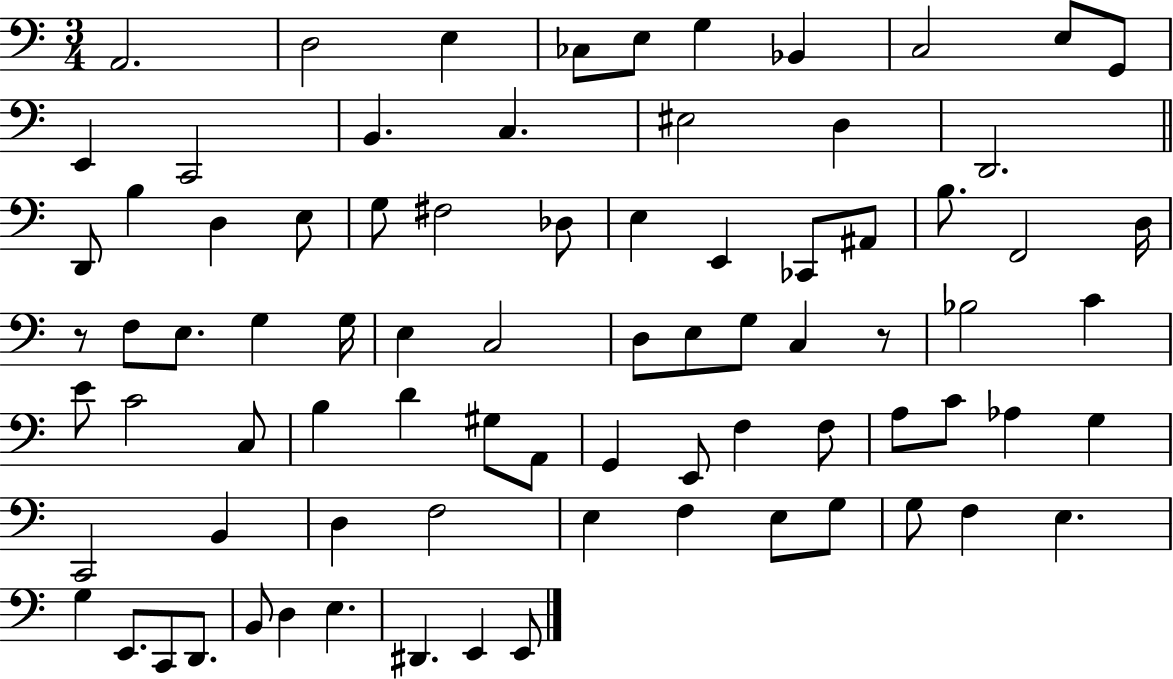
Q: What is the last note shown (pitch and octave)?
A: E2